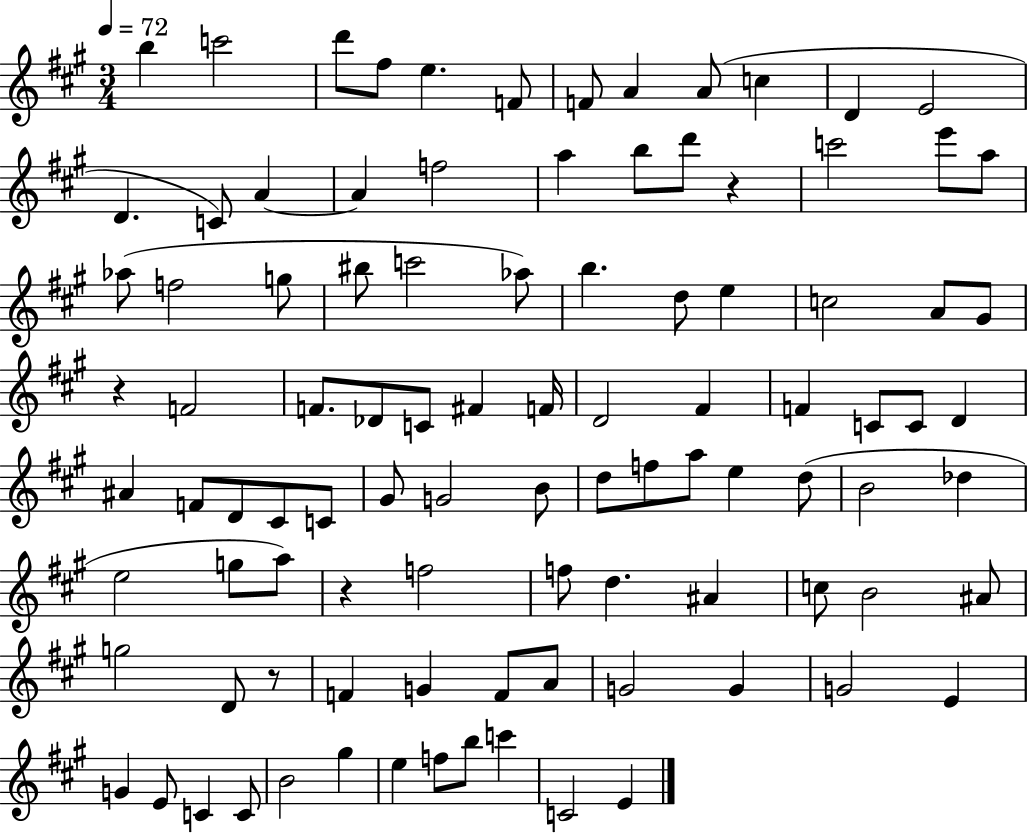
{
  \clef treble
  \numericTimeSignature
  \time 3/4
  \key a \major
  \tempo 4 = 72
  b''4 c'''2 | d'''8 fis''8 e''4. f'8 | f'8 a'4 a'8( c''4 | d'4 e'2 | \break d'4. c'8) a'4~ | a'4 f''2 | a''4 b''8 d'''8 r4 | c'''2 e'''8 a''8 | \break aes''8( f''2 g''8 | bis''8 c'''2 aes''8) | b''4. d''8 e''4 | c''2 a'8 gis'8 | \break r4 f'2 | f'8. des'8 c'8 fis'4 f'16 | d'2 fis'4 | f'4 c'8 c'8 d'4 | \break ais'4 f'8 d'8 cis'8 c'8 | gis'8 g'2 b'8 | d''8 f''8 a''8 e''4 d''8( | b'2 des''4 | \break e''2 g''8 a''8) | r4 f''2 | f''8 d''4. ais'4 | c''8 b'2 ais'8 | \break g''2 d'8 r8 | f'4 g'4 f'8 a'8 | g'2 g'4 | g'2 e'4 | \break g'4 e'8 c'4 c'8 | b'2 gis''4 | e''4 f''8 b''8 c'''4 | c'2 e'4 | \break \bar "|."
}